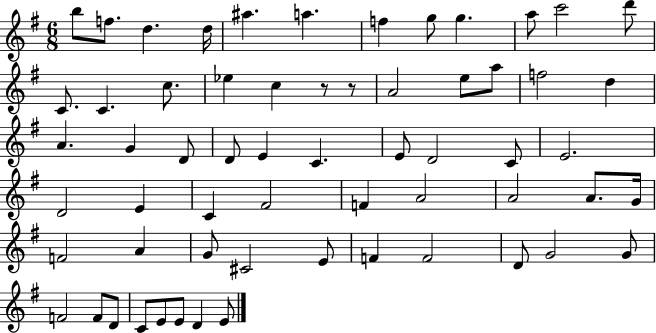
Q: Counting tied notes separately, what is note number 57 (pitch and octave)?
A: E4